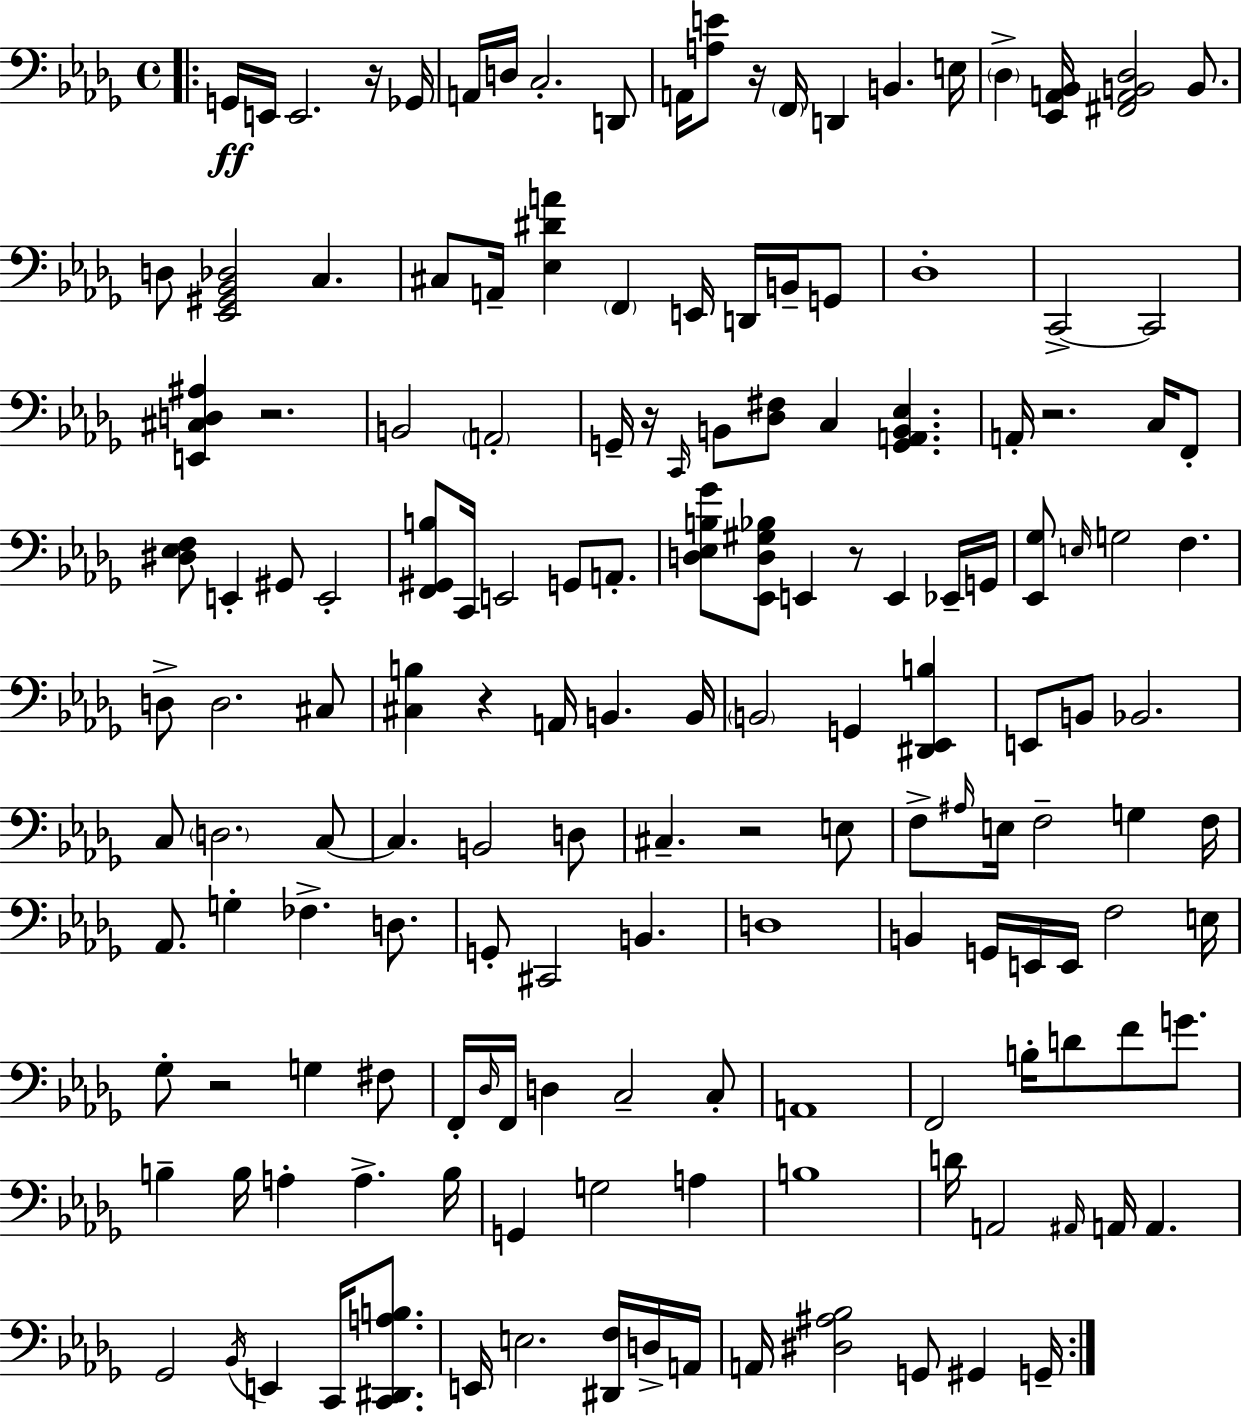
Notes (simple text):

G2/s E2/s E2/h. R/s Gb2/s A2/s D3/s C3/h. D2/e A2/s [A3,E4]/e R/s F2/s D2/q B2/q. E3/s Db3/q [Eb2,A2,Bb2]/s [F#2,A2,B2,Db3]/h B2/e. D3/e [Eb2,G#2,Bb2,Db3]/h C3/q. C#3/e A2/s [Eb3,D#4,A4]/q F2/q E2/s D2/s B2/s G2/e Db3/w C2/h C2/h [E2,C#3,D3,A#3]/q R/h. B2/h A2/h G2/s R/s {C2/s} B2/e [Db3,F#3]/e C3/q [G2,A2,B2,Eb3]/q. A2/s R/h. C3/s F2/e [D#3,Eb3,F3]/e E2/q G#2/e E2/h [F2,G#2,B3]/e C2/s E2/h G2/e A2/e. [D3,Eb3,B3,Gb4]/e [Eb2,D3,G#3,Bb3]/e E2/q R/e E2/q Eb2/s G2/s [Eb2,Gb3]/e {E3/s} G3/h F3/q. D3/e D3/h. C#3/e [C#3,B3]/q R/q A2/s B2/q. B2/s B2/h G2/q [D#2,Eb2,B3]/q E2/e B2/e Bb2/h. C3/e D3/h. C3/e C3/q. B2/h D3/e C#3/q. R/h E3/e F3/e {A#3/s} E3/s F3/h G3/q F3/s Ab2/e. G3/q Fb3/q. D3/e. G2/e C#2/h B2/q. D3/w B2/q G2/s E2/s E2/s F3/h E3/s Gb3/e R/h G3/q F#3/e F2/s {Db3/s} F2/s D3/q C3/h C3/e A2/w F2/h B3/s D4/e F4/e G4/e. B3/q B3/s A3/q A3/q. B3/s G2/q G3/h A3/q B3/w D4/s A2/h {A#2/s} A2/s A2/q. Gb2/h {Bb2/s} E2/q C2/s [C2,D#2,A3,B3]/e. E2/s E3/h. [D#2,F3]/s D3/s A2/s A2/s [D#3,A#3,Bb3]/h G2/e G#2/q G2/s